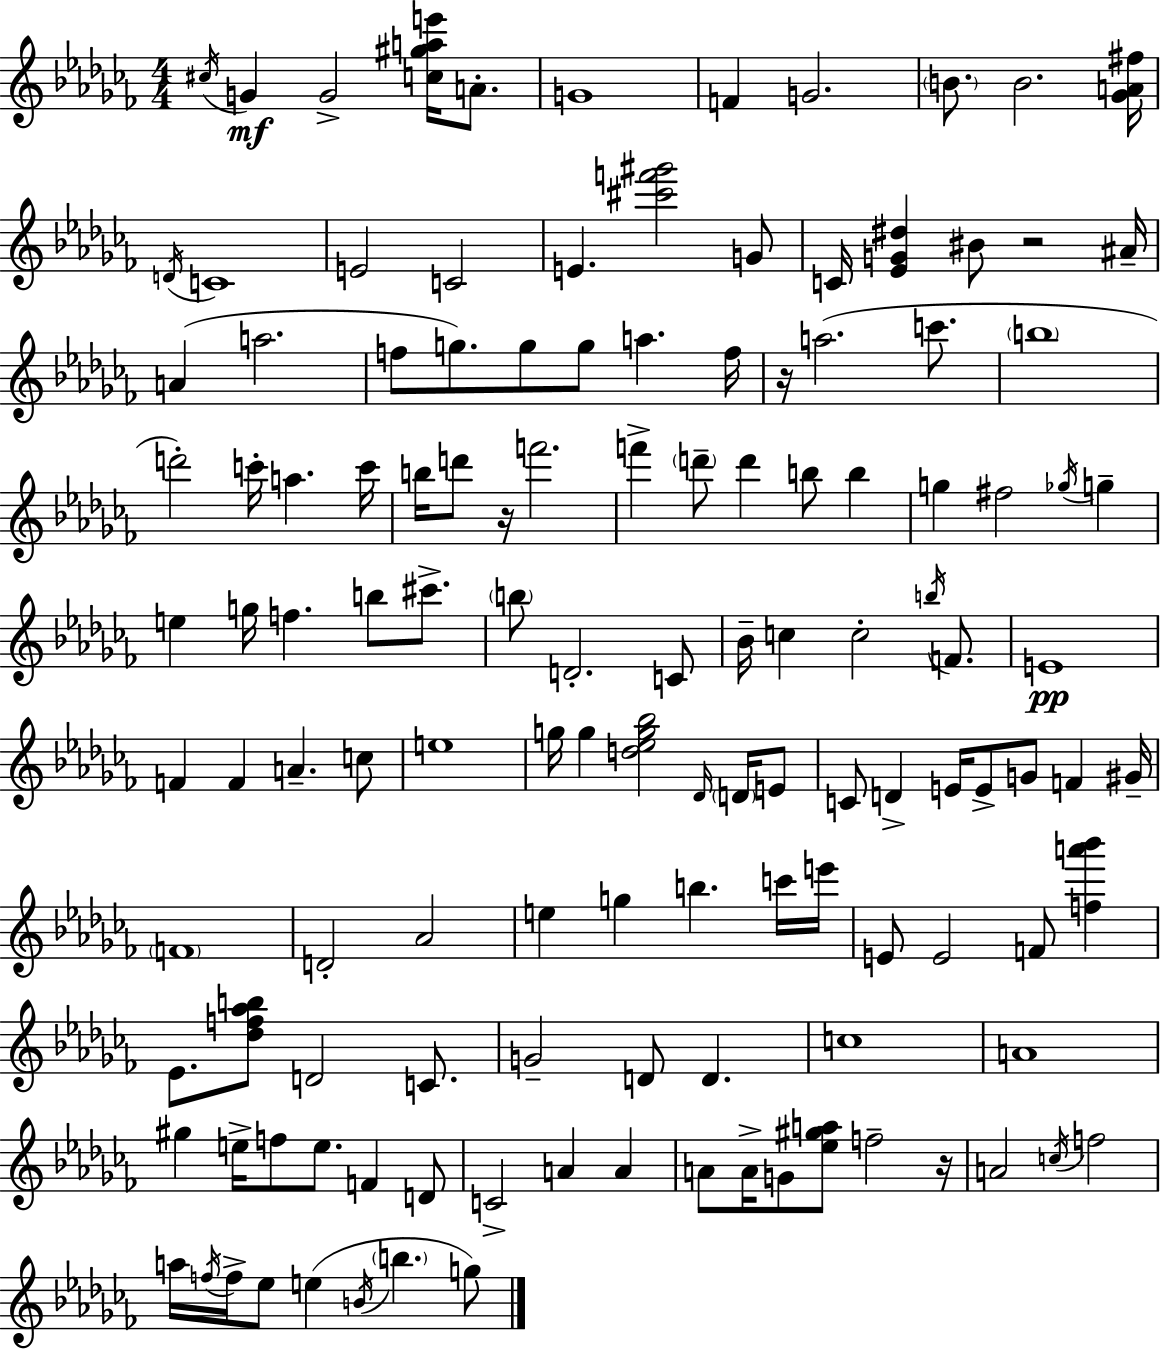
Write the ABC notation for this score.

X:1
T:
M:4/4
L:1/8
K:Abm
{/^c/2} !mf!=G2 !accent!=G4 [=c^g=a=e']/2 .=A3/2 | =G8 | =F2 =G6 | =B3/2 =B6 [G=A^f]/2 |
{/=D/2} =C8 | =E4 =C4 | =E3 [^c'=f'^g']4 =G | =C/2 [E=G^d]2 ^B z4 !tenuto!^A/2 |
(=A2 =a6 | =f =g3/2) =g =g =a3 =f/2 | z/2 (=a6 =c'3/2 | =b8 |
.=d'4) .=c'/2 =a3 =c'/2 | =b/2 =d' z/2 =f'6 | !accent!=f'2 !tenuto!=d' =d'2 =b =b2 | =g2 ^f4 {/_g/2} !tenuto!=g2 |
=e2 =g/2 =f3 =b !accent!^c'3/2 | =b .=D6 =C | !tenuto!B/2 =c2 .=c4 {/=b/2} =F3/2 | !pp!=E8 |
=F2 =F2 !tenuto!=A3 =c | =e8 | =g/2 =g2 [=de=gb]4 {_D/2} =D/2 =E | =C !accent!=D2 =E/2 !accent!=E =G =F2 !tenuto!^G/2 |
=F8 | .=D4 A4 | =e2 =g2 =b3 =c'/2 =e'/2 | =E =E4 =F [=f=a'b']2 |
E3/2 [d=fa=b] =D4 =C3/2 | !tenuto!=G4 =D =D3 | =c8 | =A8 |
^g2 !accent!=e/2 =f =e3/2 =F2 =D | !accent!=C4 =A2 =A2 | =A !accent!=A/2 =G [e^g=a] !tenuto!=f4 z/2 | =A4 {/=c/2} =f4 |
=a/2 {/=f/2} !accent!=f/2 e (=e2 {/=B/2} =b3 =g) |]